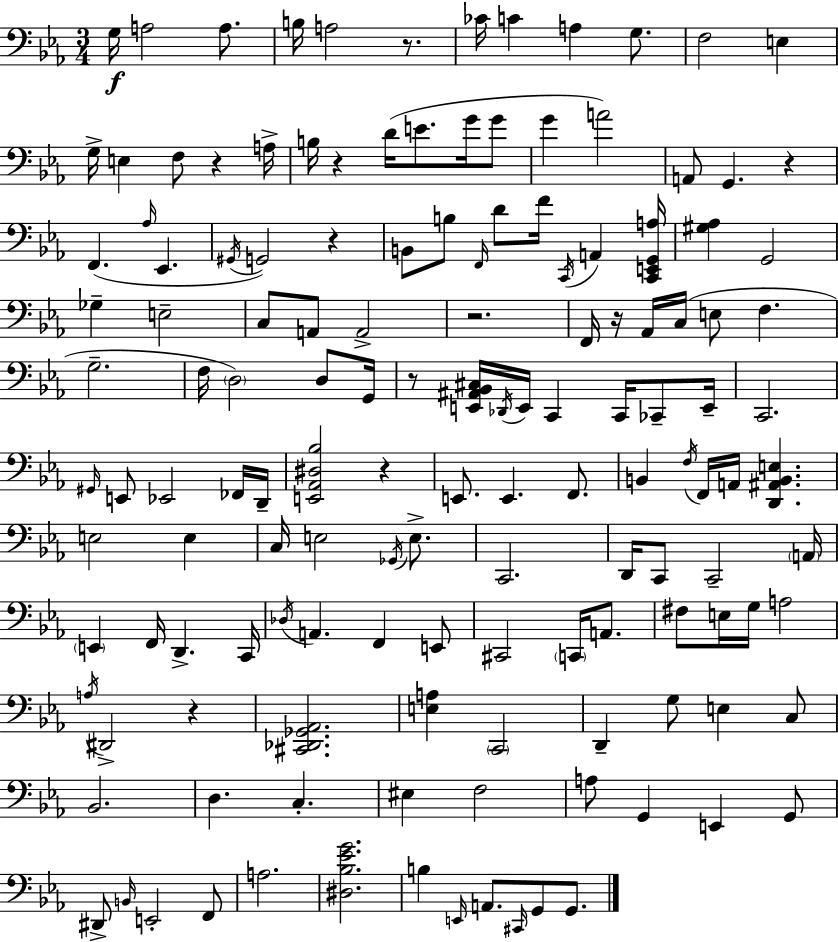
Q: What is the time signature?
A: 3/4